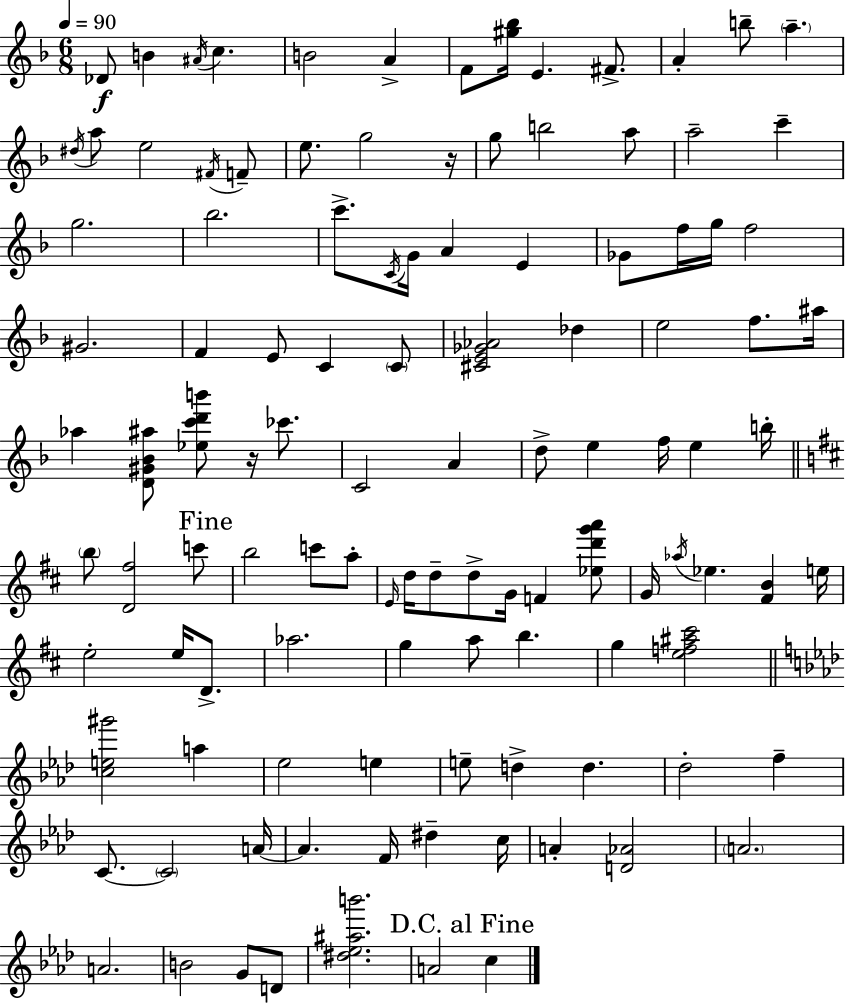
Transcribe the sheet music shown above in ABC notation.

X:1
T:
M:6/8
L:1/8
Q:1/4=90
K:F
!f!_D =B2 {/^A/2} c3 | =B4 !accent!A2 | F [^gb]/2 E3 !accent!^F3/2 | .A2 !tenuto!=b !tenuto!a3 |
{/^d/2} a e4 {/^F/2} !tenuto!=F | e3/2 g4 z/2 | g =b4 a | !tenuto!a4 !tenuto!c'2 |
g6 | b6 | !accent!c'3/2 {/C/2} G/2 A2 E2 | _G f/2 =g/2 f4 |
^G6 | F2 E C2 C | [^CE_G_A]4 _d2 | e4 f3/2 ^a/2 |
_a2 [D^GB^a] [_ec'd'=b'] z/2 _c'3/2 | C4 A2 | !accent!d e2 f/2 e2 .=b/2 ||
K:Bm
b [Df]4 =c' "^Fine"| b4 =c' .a | {E/2} d/2 !tenuto!d !accent!d G/2 =F2 [_ed'g'a'] | G/2 {/_a/2} _e3 [FB]2 =e/2 |
.e4 e/2 !accent!D3/2 | _a6 | g2 a b3 | g2 [e=f^ac']4 ||
K:Ab
[c=e^g']4 =a2 | e4 =e2 | !tenuto!=e !accent!=d2 =d3 | .d4 !tenuto!f2 |
C3/2- C4 =A/2- | =A3 F/2 !tenuto!^d2 c/2 | .=A2 [=D_A]4 | =A6 |
=A6 | =B4 G =D | [^de^a=b']6 | =A4 c2 "^D.C. al Fine"|]